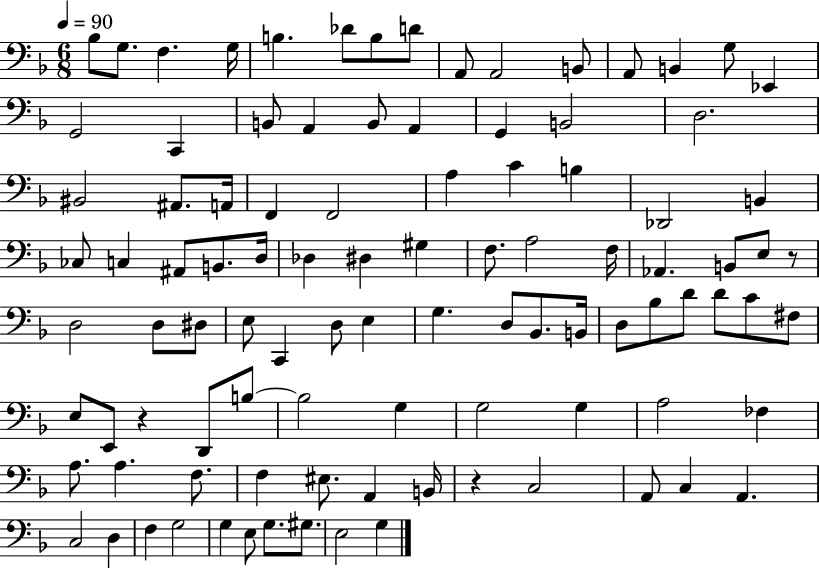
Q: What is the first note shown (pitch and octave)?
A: Bb3